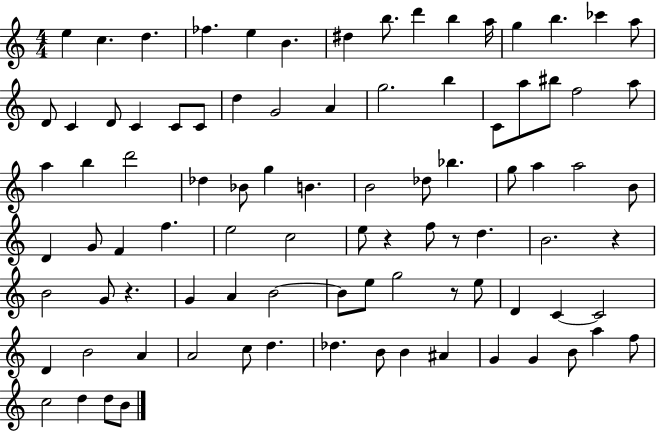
E5/q C5/q. D5/q. Fb5/q. E5/q B4/q. D#5/q B5/e. D6/q B5/q A5/s G5/q B5/q. Cb6/q A5/e D4/e C4/q D4/e C4/q C4/e C4/e D5/q G4/h A4/q G5/h. B5/q C4/e A5/e B#5/e F5/h A5/e A5/q B5/q D6/h Db5/q Bb4/e G5/q B4/q. B4/h Db5/e Bb5/q. G5/e A5/q A5/h B4/e D4/q G4/e F4/q F5/q. E5/h C5/h E5/e R/q F5/e R/e D5/q. B4/h. R/q B4/h G4/e R/q. G4/q A4/q B4/h B4/e E5/e G5/h R/e E5/e D4/q C4/q C4/h D4/q B4/h A4/q A4/h C5/e D5/q. Db5/q. B4/e B4/q A#4/q G4/q G4/q B4/e A5/q F5/e C5/h D5/q D5/e B4/e